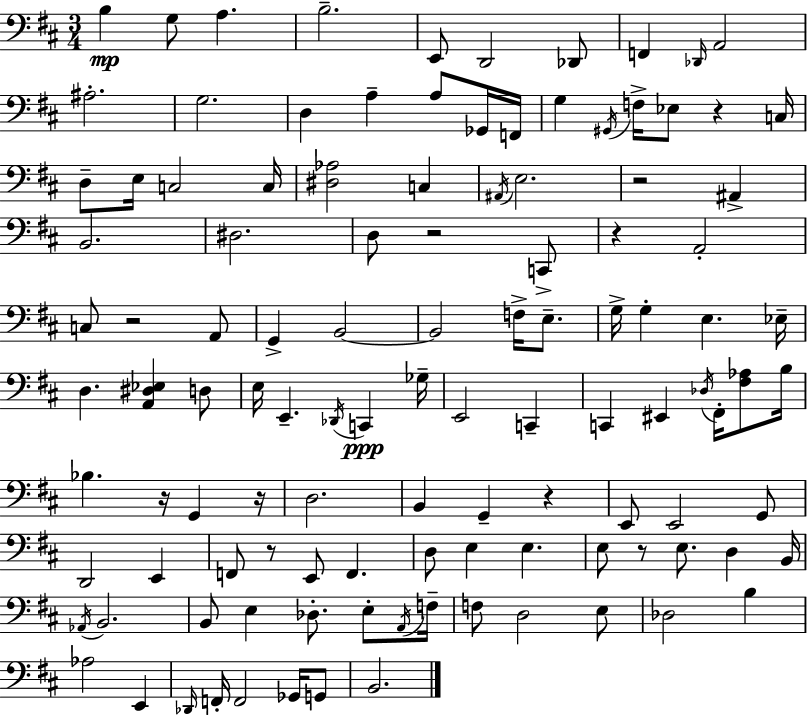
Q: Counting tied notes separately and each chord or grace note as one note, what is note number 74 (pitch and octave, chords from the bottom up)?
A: F2